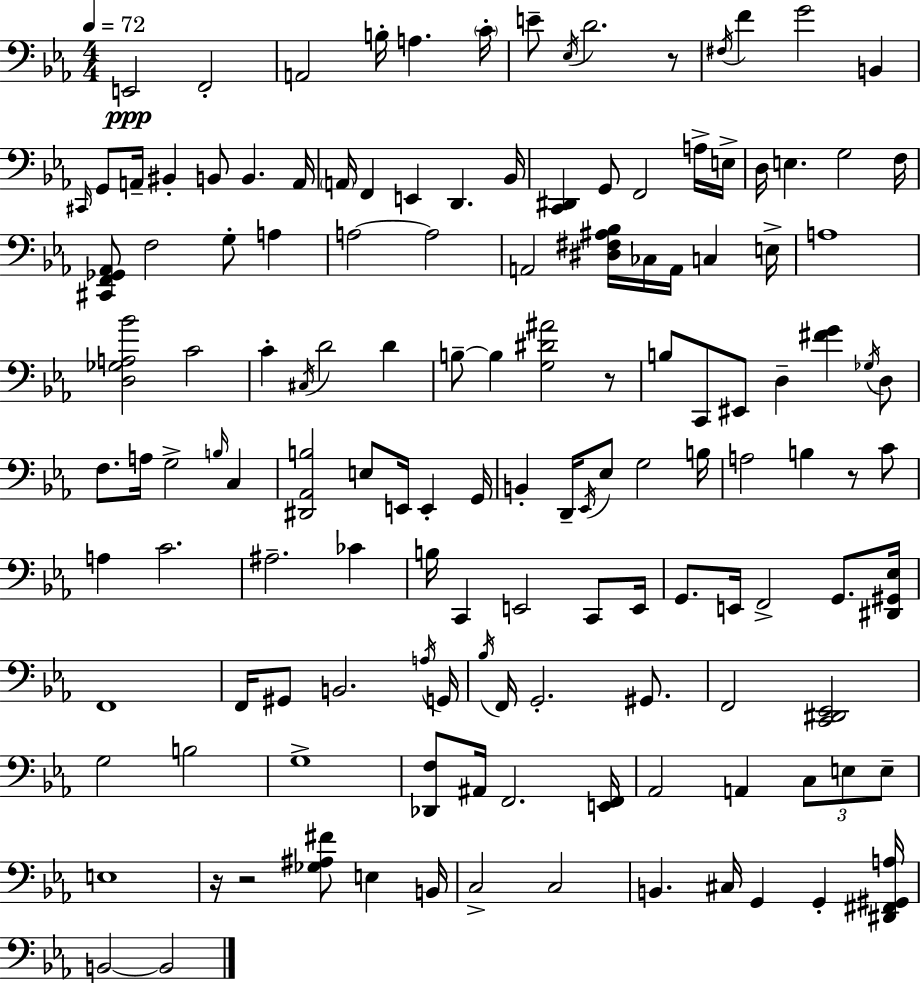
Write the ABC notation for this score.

X:1
T:
M:4/4
L:1/8
Q:1/4=72
K:Eb clef=bass
!ppp!=E,,4 .F,,4 | =A,,4 .=B,/2 =A,3 .C/2 | !tenuto!=E {/_E,/2} D6 z | {/^F,/2} =F2 G4 =B,,2 |
{^C,,/2} G,, !tenuto!=A,,/2 .^B,,2 =B,, =B,,3 =A,,/2 | =A,,/2 F,,2 =E,,2 D,,3 B,,/2 | [C,,^D,,]2 G,, F,,4 !accent!=A,/2 !accent!=E,/2 | D,/2 =E,3 G,4 F,/2 |
[^C,,F,,_G,,A,,] F,4 .=G, =A,2 | =A,4- =A,4 | =A,,4 [^D,^F,^A,B,]/2 _C,/2 =A,,/2 =C,2 !accent!=E,/2 | =A,8 |
[D,_G,=A,B]4 C4 | .C2 {/^C,/2} D4 D2 | !tenuto!=B,- =B,2 [G,^D^A]4 z | =B, C,, ^E,, !tenuto!D,2 [^FG]2 {/_G,/2} D, |
F,3/2 =A,/2 !accent!G,4 {=B,/2} C,2 | [^D,,A,,=B,]4 =E, =E,,/2 .=E,,2 G,,/2 | .=B,,2 !tenuto!D,,/2 {/E,,/2} E, G,4 =B,/2 | =A,4 =B,2 z C |
=A,2 C6 | !tenuto!^A,6 _C2 | =B,/2 C,,2 =E,,4 C,, =E,,/2 | G,,3/2 =E,,/2 !accent!F,,4 G,,3/2 [^D,,^G,,_E,]/2 |
F,,8 | F,,/2 ^G,, =B,,6 {/=A,/2} =G,,/2 | {/B,/2} F,,/2 .G,,6 ^G,,3/2 | F,,4 [C,,^D,,E,,]4 |
G,4 =B,4 | !accent!G,8 | [_D,,F,] ^A,,/2 F,,6 [=E,,F,,]/2 | A,,4 =A,,2 (3C, =E, !tenuto!=E, |
=E,8 | z/2 z4 [_G,^A,^F] =E,2 =B,,/2 | !accent!C,4 C,4 | =B,,3 ^C,/2 G,,2 .G,,2 [^D,,^F,,^G,,=A,]/2 |
=B,,4- =B,,4 |]